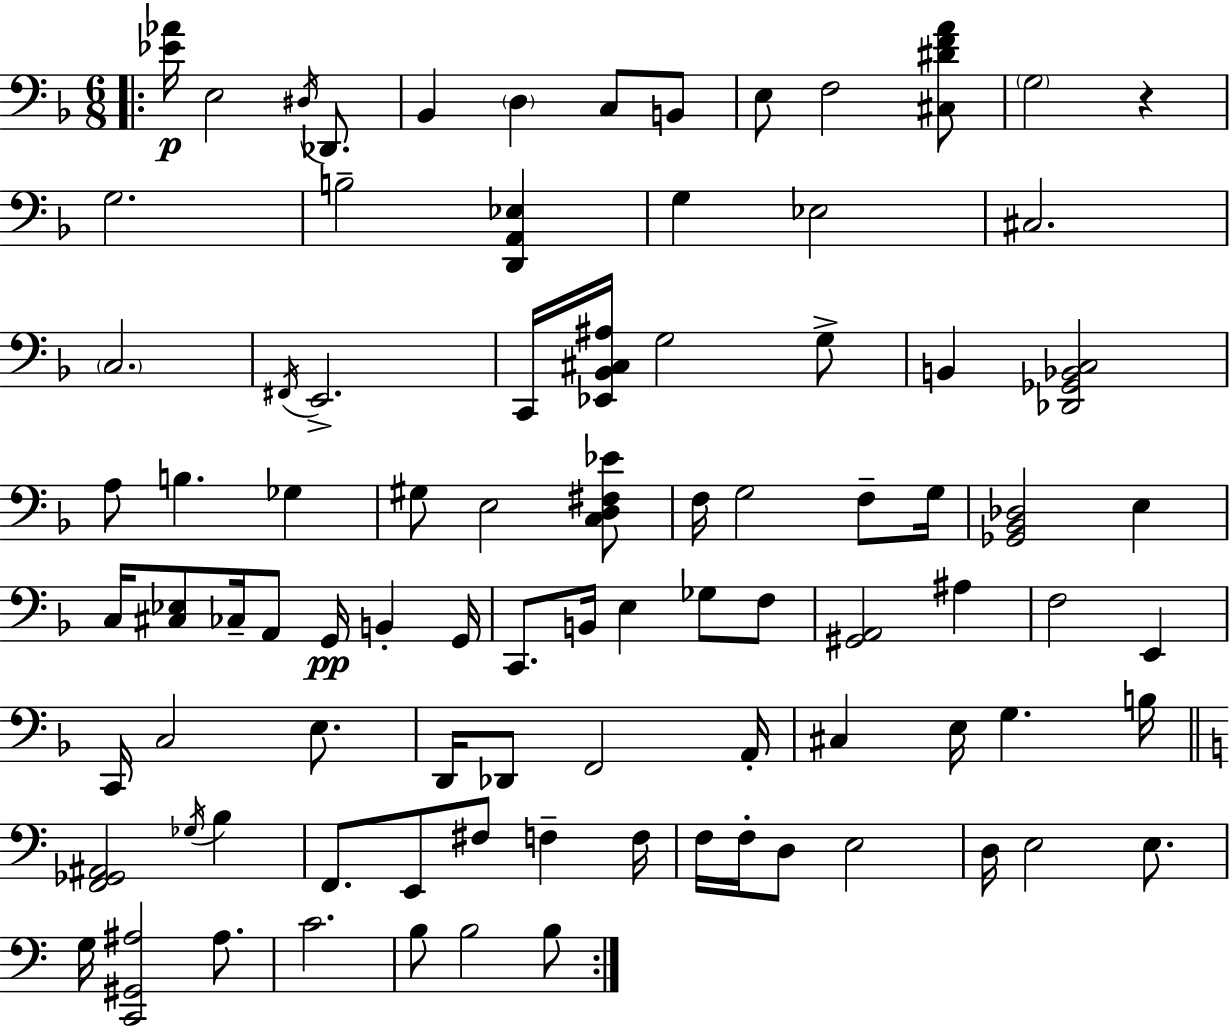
X:1
T:
M:6/8
L:1/8
K:Dm clef=bass
|: !p![_E_A]/2 =E,4 {/^D,/2} _D,,3/2 | B,,2 D,2 C, =B,, | E, F,4 [^C,^DFA] | G,4 z2 |
G,6 | !tenuto!=B,4 [D,,A,,_E,]2 | G,2 _E,4 | ^C,6 |
C,6 | {/^F,,/2} !accent!E,,6 | C,,/2 [_E,,B,,^C,^A,]/2 G,4 !accent!G, | =B,,2 [_D,,_G,,_B,,C,]4 |
A, =B,3 _G,2 | ^G, E,4 [C,D,^F,_E] | F,/2 G,4 !tenuto!F, G,/2 | [_G,,B,,_D,]4 E,2 |
C,/2 [^C,_E,] !tenuto!_C,/2 A,, !pp!G,,/2 .=B,,2 G,,/2 | C,,3/2 =B,,/2 E,2 _G, F, | [^G,,A,,]4 ^A,2 | F,4 E,,2 |
C,,/2 C,4 E,3/2 | D,,/2 _D,, F,,4 .A,,/2 | ^C,2 E,/2 G,3 =B,/2 ||
K:C clef=bass
[F,,_G,,^A,,]4 {/_G,/2} B,2 | F,,3/2 E,, ^F, !tenuto!=F,2 =F,/2 | F,/2 .F,/2 D, E,4 | D,/2 E,4 E,3/2 |
G,/2 [C,,^G,,^A,]4 ^A,3/2 | C6 | B, B,4 B, :|